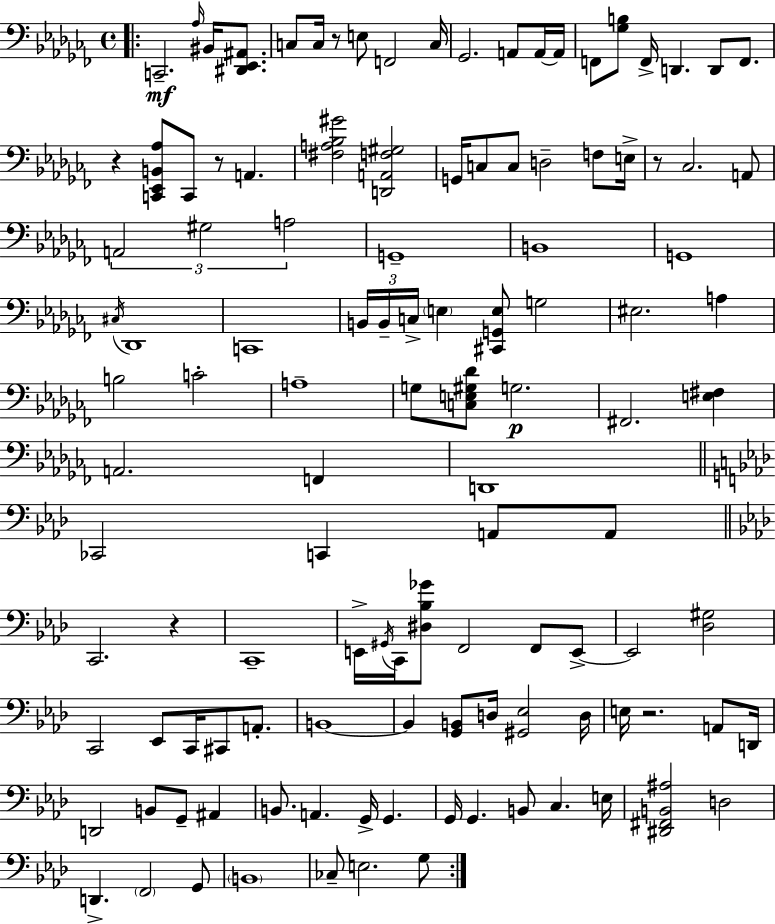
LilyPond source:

{
  \clef bass
  \time 4/4
  \defaultTimeSignature
  \key aes \minor
  \repeat volta 2 { \bar ".|:" c,2.--\mf \grace { aes16 } bis,16 <dis, ees, ais,>8. | c8 c16 r8 e8 f,2 c16 | ges,2. a,8 a,16~ a,16 | f,8 <ges b>8 f,16-> d,4. d,8 f,8. | \break r4 <c, ees, b, aes>8 c,8 r8 a,4. | <fis a bes gis'>2 <d, a, f gis>2 | g,16 c8 c8 d2-- f8 e16-> | r8 ces2. a,8 | \break \tuplet 3/2 { a,2 gis2 a2 } | g,1-- | b,1 | g,1 | \break \acciaccatura { cis16 } des,1 | c,1 | \tuplet 3/2 { b,16 b,16-- c16-> } \parenthesize e4 <cis, g, e>8 g2 | eis2. a4 | \break b2 c'2-. | a1-- | g8 <c e gis des'>8 g2.\p | fis,2. <e fis>4 | \break a,2. f,4 | d,1 | \bar "||" \break \key aes \major ces,2 c,4 a,8 a,8 | \bar "||" \break \key aes \major c,2. r4 | c,1-- | e,16-> \acciaccatura { gis,16 } c,16 <dis bes ges'>8 f,2 f,8 e,8->~ | e,2 <des gis>2 | \break c,2 ees,8 c,16 cis,8 a,8.-. | b,1~ | b,4 <g, b,>8 d16 <gis, ees>2 d16 | e16 r2. a,8 d,16 | \break d,2 b,8 g,8-- ais,4 | b,8. a,4. g,16-> g,4. | g,16 g,4. b,8 c4. e16 | <dis, fis, b, ais>2 d2 | \break d,4.-> \parenthesize f,2 g,8 | \parenthesize b,1 | ces8-- e2. g8 | }
}